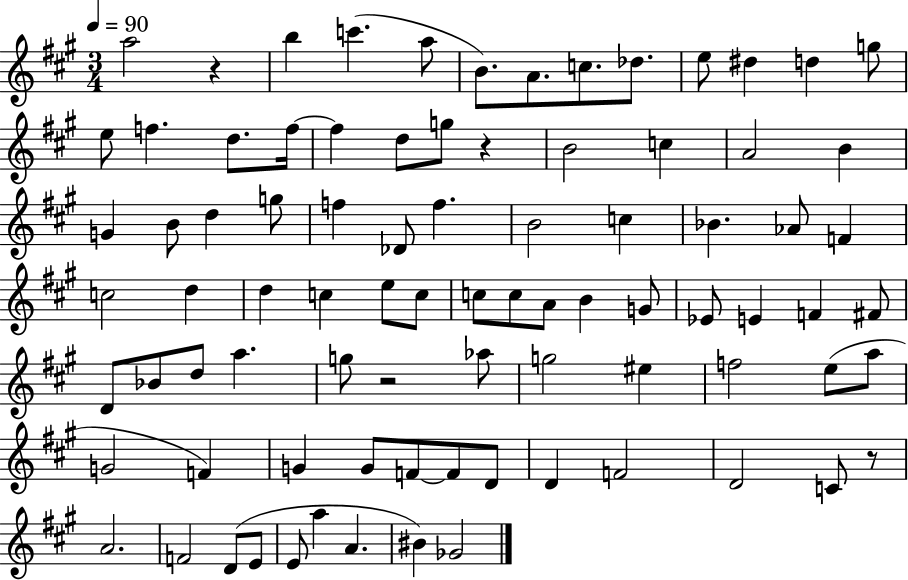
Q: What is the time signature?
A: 3/4